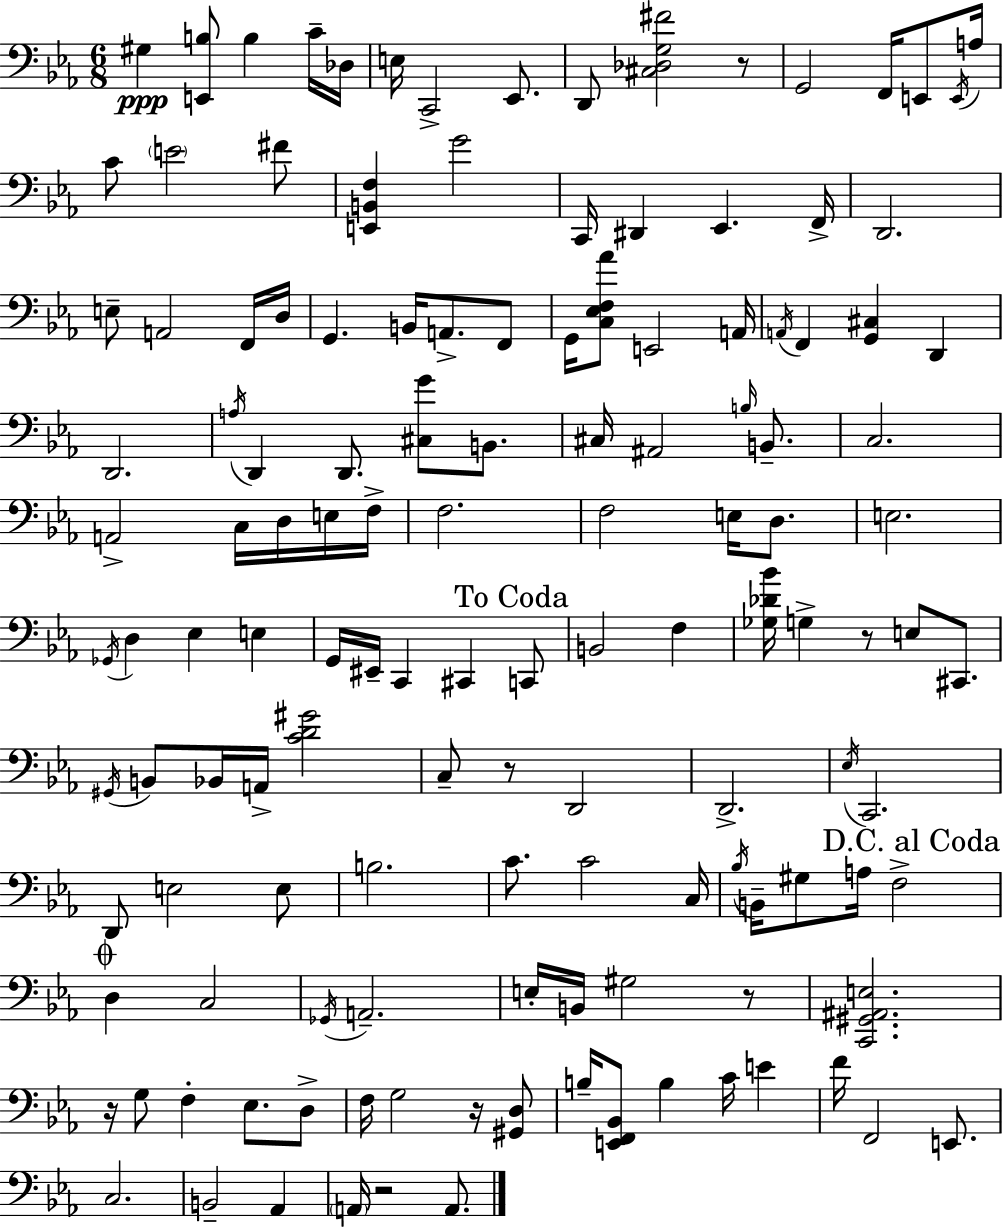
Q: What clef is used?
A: bass